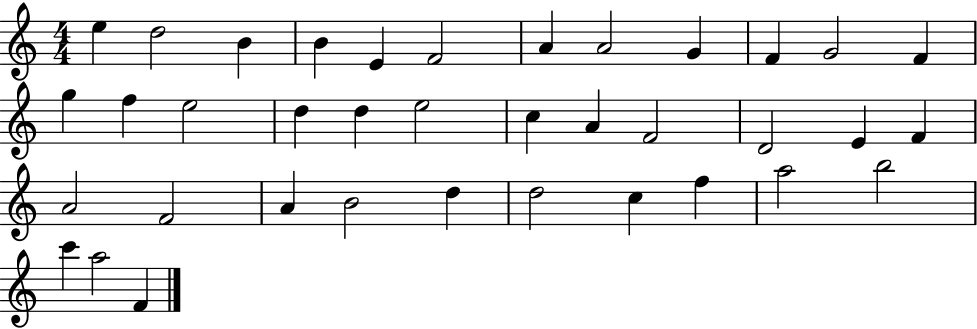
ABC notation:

X:1
T:
M:4/4
L:1/8
K:C
e2 d4 B2 | B2 E2 F4 | A2 A4 G2 | F2 G4 F2 |
g2 f2 e4 | d2 d2 e4 | c2 A2 F4 | D4 E2 F2 |
A4 F4 | A2 B4 d2 | d4 c2 f2 | a4 b4 |
c'2 a4 F2 |]